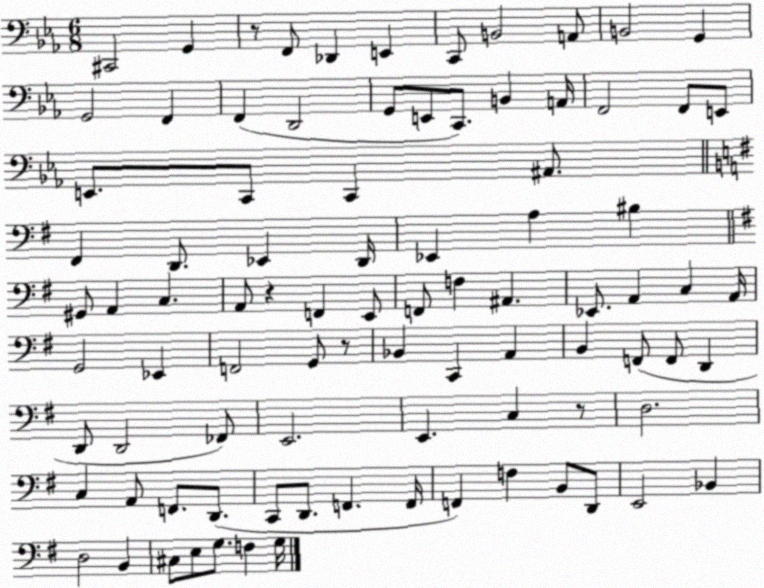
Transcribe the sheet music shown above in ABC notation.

X:1
T:
M:6/8
L:1/8
K:Eb clef=bass
^C,,4 G,,2 | z F,, _D,,2 =E,,2 | C,, =B,,4 =A,, | =B,,4 G,,2 |
G,,4 F,,2 | (F,,2 D,,4 | G,, =E,, C,,3/2) =B,,2 =A,,/2 | F,,4 F,, =E,, |
=E,,3/2 C,, C,,2 ^A,,3/2 ||
K:Em clef=bass
F,,2 D,,3/2 _E,,2 D,,/2 | _E,,2 A,2 ^B,2 ||
K:G clef=bass
^G,, A,,2 C,3 | A,, z2 =F,,2 E,, | =F,, =F,2 ^A,,3 | _E,,3/2 A,,2 C,2 A,,/2 |
G,,4 _E,,2 | =F,,4 G,, z | _B,,2 C,,2 A,,2 | B,,2 (=F,, =F,, D,,2 |
D,, D,,4 _F,,) | E,,6 | E,,3 C,2 z | D,6 |
C,2 A,, =F,,3/2 (D,,3/2 | C,, D,,3/2 =F,,3 =F,,/2 | =F,,2) =F,2 B,, D,, | E,,4 _B,,2 |
D,4 B,,2 | ^C, E, G,3/2 =F,2 G,/2 |]